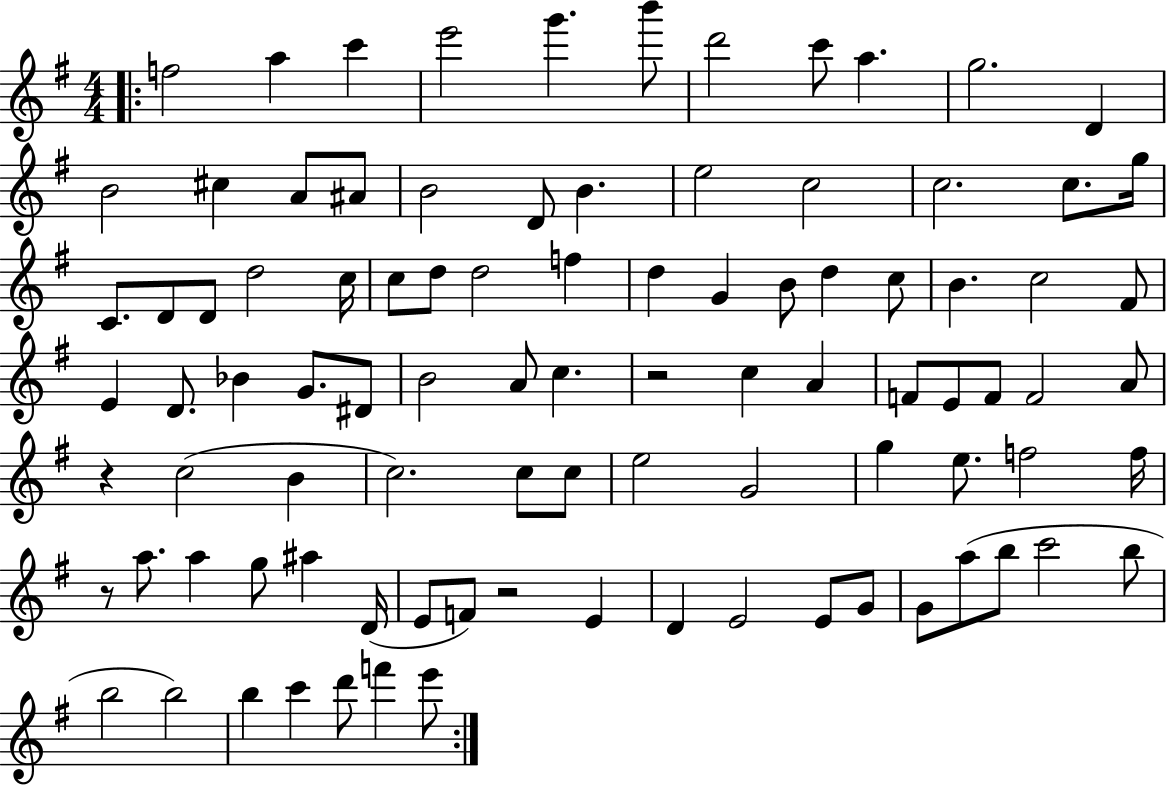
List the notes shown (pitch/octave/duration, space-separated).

F5/h A5/q C6/q E6/h G6/q. B6/e D6/h C6/e A5/q. G5/h. D4/q B4/h C#5/q A4/e A#4/e B4/h D4/e B4/q. E5/h C5/h C5/h. C5/e. G5/s C4/e. D4/e D4/e D5/h C5/s C5/e D5/e D5/h F5/q D5/q G4/q B4/e D5/q C5/e B4/q. C5/h F#4/e E4/q D4/e. Bb4/q G4/e. D#4/e B4/h A4/e C5/q. R/h C5/q A4/q F4/e E4/e F4/e F4/h A4/e R/q C5/h B4/q C5/h. C5/e C5/e E5/h G4/h G5/q E5/e. F5/h F5/s R/e A5/e. A5/q G5/e A#5/q D4/s E4/e F4/e R/h E4/q D4/q E4/h E4/e G4/e G4/e A5/e B5/e C6/h B5/e B5/h B5/h B5/q C6/q D6/e F6/q E6/e